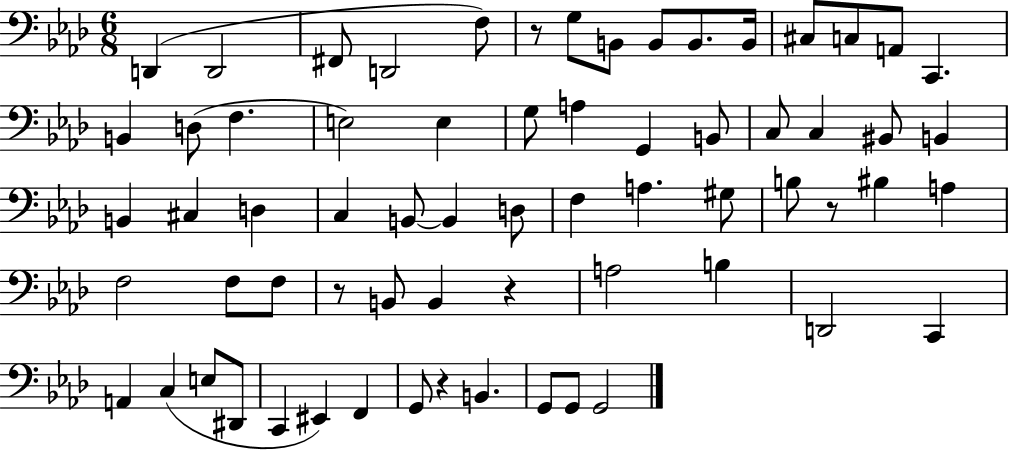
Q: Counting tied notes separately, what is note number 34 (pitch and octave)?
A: D3